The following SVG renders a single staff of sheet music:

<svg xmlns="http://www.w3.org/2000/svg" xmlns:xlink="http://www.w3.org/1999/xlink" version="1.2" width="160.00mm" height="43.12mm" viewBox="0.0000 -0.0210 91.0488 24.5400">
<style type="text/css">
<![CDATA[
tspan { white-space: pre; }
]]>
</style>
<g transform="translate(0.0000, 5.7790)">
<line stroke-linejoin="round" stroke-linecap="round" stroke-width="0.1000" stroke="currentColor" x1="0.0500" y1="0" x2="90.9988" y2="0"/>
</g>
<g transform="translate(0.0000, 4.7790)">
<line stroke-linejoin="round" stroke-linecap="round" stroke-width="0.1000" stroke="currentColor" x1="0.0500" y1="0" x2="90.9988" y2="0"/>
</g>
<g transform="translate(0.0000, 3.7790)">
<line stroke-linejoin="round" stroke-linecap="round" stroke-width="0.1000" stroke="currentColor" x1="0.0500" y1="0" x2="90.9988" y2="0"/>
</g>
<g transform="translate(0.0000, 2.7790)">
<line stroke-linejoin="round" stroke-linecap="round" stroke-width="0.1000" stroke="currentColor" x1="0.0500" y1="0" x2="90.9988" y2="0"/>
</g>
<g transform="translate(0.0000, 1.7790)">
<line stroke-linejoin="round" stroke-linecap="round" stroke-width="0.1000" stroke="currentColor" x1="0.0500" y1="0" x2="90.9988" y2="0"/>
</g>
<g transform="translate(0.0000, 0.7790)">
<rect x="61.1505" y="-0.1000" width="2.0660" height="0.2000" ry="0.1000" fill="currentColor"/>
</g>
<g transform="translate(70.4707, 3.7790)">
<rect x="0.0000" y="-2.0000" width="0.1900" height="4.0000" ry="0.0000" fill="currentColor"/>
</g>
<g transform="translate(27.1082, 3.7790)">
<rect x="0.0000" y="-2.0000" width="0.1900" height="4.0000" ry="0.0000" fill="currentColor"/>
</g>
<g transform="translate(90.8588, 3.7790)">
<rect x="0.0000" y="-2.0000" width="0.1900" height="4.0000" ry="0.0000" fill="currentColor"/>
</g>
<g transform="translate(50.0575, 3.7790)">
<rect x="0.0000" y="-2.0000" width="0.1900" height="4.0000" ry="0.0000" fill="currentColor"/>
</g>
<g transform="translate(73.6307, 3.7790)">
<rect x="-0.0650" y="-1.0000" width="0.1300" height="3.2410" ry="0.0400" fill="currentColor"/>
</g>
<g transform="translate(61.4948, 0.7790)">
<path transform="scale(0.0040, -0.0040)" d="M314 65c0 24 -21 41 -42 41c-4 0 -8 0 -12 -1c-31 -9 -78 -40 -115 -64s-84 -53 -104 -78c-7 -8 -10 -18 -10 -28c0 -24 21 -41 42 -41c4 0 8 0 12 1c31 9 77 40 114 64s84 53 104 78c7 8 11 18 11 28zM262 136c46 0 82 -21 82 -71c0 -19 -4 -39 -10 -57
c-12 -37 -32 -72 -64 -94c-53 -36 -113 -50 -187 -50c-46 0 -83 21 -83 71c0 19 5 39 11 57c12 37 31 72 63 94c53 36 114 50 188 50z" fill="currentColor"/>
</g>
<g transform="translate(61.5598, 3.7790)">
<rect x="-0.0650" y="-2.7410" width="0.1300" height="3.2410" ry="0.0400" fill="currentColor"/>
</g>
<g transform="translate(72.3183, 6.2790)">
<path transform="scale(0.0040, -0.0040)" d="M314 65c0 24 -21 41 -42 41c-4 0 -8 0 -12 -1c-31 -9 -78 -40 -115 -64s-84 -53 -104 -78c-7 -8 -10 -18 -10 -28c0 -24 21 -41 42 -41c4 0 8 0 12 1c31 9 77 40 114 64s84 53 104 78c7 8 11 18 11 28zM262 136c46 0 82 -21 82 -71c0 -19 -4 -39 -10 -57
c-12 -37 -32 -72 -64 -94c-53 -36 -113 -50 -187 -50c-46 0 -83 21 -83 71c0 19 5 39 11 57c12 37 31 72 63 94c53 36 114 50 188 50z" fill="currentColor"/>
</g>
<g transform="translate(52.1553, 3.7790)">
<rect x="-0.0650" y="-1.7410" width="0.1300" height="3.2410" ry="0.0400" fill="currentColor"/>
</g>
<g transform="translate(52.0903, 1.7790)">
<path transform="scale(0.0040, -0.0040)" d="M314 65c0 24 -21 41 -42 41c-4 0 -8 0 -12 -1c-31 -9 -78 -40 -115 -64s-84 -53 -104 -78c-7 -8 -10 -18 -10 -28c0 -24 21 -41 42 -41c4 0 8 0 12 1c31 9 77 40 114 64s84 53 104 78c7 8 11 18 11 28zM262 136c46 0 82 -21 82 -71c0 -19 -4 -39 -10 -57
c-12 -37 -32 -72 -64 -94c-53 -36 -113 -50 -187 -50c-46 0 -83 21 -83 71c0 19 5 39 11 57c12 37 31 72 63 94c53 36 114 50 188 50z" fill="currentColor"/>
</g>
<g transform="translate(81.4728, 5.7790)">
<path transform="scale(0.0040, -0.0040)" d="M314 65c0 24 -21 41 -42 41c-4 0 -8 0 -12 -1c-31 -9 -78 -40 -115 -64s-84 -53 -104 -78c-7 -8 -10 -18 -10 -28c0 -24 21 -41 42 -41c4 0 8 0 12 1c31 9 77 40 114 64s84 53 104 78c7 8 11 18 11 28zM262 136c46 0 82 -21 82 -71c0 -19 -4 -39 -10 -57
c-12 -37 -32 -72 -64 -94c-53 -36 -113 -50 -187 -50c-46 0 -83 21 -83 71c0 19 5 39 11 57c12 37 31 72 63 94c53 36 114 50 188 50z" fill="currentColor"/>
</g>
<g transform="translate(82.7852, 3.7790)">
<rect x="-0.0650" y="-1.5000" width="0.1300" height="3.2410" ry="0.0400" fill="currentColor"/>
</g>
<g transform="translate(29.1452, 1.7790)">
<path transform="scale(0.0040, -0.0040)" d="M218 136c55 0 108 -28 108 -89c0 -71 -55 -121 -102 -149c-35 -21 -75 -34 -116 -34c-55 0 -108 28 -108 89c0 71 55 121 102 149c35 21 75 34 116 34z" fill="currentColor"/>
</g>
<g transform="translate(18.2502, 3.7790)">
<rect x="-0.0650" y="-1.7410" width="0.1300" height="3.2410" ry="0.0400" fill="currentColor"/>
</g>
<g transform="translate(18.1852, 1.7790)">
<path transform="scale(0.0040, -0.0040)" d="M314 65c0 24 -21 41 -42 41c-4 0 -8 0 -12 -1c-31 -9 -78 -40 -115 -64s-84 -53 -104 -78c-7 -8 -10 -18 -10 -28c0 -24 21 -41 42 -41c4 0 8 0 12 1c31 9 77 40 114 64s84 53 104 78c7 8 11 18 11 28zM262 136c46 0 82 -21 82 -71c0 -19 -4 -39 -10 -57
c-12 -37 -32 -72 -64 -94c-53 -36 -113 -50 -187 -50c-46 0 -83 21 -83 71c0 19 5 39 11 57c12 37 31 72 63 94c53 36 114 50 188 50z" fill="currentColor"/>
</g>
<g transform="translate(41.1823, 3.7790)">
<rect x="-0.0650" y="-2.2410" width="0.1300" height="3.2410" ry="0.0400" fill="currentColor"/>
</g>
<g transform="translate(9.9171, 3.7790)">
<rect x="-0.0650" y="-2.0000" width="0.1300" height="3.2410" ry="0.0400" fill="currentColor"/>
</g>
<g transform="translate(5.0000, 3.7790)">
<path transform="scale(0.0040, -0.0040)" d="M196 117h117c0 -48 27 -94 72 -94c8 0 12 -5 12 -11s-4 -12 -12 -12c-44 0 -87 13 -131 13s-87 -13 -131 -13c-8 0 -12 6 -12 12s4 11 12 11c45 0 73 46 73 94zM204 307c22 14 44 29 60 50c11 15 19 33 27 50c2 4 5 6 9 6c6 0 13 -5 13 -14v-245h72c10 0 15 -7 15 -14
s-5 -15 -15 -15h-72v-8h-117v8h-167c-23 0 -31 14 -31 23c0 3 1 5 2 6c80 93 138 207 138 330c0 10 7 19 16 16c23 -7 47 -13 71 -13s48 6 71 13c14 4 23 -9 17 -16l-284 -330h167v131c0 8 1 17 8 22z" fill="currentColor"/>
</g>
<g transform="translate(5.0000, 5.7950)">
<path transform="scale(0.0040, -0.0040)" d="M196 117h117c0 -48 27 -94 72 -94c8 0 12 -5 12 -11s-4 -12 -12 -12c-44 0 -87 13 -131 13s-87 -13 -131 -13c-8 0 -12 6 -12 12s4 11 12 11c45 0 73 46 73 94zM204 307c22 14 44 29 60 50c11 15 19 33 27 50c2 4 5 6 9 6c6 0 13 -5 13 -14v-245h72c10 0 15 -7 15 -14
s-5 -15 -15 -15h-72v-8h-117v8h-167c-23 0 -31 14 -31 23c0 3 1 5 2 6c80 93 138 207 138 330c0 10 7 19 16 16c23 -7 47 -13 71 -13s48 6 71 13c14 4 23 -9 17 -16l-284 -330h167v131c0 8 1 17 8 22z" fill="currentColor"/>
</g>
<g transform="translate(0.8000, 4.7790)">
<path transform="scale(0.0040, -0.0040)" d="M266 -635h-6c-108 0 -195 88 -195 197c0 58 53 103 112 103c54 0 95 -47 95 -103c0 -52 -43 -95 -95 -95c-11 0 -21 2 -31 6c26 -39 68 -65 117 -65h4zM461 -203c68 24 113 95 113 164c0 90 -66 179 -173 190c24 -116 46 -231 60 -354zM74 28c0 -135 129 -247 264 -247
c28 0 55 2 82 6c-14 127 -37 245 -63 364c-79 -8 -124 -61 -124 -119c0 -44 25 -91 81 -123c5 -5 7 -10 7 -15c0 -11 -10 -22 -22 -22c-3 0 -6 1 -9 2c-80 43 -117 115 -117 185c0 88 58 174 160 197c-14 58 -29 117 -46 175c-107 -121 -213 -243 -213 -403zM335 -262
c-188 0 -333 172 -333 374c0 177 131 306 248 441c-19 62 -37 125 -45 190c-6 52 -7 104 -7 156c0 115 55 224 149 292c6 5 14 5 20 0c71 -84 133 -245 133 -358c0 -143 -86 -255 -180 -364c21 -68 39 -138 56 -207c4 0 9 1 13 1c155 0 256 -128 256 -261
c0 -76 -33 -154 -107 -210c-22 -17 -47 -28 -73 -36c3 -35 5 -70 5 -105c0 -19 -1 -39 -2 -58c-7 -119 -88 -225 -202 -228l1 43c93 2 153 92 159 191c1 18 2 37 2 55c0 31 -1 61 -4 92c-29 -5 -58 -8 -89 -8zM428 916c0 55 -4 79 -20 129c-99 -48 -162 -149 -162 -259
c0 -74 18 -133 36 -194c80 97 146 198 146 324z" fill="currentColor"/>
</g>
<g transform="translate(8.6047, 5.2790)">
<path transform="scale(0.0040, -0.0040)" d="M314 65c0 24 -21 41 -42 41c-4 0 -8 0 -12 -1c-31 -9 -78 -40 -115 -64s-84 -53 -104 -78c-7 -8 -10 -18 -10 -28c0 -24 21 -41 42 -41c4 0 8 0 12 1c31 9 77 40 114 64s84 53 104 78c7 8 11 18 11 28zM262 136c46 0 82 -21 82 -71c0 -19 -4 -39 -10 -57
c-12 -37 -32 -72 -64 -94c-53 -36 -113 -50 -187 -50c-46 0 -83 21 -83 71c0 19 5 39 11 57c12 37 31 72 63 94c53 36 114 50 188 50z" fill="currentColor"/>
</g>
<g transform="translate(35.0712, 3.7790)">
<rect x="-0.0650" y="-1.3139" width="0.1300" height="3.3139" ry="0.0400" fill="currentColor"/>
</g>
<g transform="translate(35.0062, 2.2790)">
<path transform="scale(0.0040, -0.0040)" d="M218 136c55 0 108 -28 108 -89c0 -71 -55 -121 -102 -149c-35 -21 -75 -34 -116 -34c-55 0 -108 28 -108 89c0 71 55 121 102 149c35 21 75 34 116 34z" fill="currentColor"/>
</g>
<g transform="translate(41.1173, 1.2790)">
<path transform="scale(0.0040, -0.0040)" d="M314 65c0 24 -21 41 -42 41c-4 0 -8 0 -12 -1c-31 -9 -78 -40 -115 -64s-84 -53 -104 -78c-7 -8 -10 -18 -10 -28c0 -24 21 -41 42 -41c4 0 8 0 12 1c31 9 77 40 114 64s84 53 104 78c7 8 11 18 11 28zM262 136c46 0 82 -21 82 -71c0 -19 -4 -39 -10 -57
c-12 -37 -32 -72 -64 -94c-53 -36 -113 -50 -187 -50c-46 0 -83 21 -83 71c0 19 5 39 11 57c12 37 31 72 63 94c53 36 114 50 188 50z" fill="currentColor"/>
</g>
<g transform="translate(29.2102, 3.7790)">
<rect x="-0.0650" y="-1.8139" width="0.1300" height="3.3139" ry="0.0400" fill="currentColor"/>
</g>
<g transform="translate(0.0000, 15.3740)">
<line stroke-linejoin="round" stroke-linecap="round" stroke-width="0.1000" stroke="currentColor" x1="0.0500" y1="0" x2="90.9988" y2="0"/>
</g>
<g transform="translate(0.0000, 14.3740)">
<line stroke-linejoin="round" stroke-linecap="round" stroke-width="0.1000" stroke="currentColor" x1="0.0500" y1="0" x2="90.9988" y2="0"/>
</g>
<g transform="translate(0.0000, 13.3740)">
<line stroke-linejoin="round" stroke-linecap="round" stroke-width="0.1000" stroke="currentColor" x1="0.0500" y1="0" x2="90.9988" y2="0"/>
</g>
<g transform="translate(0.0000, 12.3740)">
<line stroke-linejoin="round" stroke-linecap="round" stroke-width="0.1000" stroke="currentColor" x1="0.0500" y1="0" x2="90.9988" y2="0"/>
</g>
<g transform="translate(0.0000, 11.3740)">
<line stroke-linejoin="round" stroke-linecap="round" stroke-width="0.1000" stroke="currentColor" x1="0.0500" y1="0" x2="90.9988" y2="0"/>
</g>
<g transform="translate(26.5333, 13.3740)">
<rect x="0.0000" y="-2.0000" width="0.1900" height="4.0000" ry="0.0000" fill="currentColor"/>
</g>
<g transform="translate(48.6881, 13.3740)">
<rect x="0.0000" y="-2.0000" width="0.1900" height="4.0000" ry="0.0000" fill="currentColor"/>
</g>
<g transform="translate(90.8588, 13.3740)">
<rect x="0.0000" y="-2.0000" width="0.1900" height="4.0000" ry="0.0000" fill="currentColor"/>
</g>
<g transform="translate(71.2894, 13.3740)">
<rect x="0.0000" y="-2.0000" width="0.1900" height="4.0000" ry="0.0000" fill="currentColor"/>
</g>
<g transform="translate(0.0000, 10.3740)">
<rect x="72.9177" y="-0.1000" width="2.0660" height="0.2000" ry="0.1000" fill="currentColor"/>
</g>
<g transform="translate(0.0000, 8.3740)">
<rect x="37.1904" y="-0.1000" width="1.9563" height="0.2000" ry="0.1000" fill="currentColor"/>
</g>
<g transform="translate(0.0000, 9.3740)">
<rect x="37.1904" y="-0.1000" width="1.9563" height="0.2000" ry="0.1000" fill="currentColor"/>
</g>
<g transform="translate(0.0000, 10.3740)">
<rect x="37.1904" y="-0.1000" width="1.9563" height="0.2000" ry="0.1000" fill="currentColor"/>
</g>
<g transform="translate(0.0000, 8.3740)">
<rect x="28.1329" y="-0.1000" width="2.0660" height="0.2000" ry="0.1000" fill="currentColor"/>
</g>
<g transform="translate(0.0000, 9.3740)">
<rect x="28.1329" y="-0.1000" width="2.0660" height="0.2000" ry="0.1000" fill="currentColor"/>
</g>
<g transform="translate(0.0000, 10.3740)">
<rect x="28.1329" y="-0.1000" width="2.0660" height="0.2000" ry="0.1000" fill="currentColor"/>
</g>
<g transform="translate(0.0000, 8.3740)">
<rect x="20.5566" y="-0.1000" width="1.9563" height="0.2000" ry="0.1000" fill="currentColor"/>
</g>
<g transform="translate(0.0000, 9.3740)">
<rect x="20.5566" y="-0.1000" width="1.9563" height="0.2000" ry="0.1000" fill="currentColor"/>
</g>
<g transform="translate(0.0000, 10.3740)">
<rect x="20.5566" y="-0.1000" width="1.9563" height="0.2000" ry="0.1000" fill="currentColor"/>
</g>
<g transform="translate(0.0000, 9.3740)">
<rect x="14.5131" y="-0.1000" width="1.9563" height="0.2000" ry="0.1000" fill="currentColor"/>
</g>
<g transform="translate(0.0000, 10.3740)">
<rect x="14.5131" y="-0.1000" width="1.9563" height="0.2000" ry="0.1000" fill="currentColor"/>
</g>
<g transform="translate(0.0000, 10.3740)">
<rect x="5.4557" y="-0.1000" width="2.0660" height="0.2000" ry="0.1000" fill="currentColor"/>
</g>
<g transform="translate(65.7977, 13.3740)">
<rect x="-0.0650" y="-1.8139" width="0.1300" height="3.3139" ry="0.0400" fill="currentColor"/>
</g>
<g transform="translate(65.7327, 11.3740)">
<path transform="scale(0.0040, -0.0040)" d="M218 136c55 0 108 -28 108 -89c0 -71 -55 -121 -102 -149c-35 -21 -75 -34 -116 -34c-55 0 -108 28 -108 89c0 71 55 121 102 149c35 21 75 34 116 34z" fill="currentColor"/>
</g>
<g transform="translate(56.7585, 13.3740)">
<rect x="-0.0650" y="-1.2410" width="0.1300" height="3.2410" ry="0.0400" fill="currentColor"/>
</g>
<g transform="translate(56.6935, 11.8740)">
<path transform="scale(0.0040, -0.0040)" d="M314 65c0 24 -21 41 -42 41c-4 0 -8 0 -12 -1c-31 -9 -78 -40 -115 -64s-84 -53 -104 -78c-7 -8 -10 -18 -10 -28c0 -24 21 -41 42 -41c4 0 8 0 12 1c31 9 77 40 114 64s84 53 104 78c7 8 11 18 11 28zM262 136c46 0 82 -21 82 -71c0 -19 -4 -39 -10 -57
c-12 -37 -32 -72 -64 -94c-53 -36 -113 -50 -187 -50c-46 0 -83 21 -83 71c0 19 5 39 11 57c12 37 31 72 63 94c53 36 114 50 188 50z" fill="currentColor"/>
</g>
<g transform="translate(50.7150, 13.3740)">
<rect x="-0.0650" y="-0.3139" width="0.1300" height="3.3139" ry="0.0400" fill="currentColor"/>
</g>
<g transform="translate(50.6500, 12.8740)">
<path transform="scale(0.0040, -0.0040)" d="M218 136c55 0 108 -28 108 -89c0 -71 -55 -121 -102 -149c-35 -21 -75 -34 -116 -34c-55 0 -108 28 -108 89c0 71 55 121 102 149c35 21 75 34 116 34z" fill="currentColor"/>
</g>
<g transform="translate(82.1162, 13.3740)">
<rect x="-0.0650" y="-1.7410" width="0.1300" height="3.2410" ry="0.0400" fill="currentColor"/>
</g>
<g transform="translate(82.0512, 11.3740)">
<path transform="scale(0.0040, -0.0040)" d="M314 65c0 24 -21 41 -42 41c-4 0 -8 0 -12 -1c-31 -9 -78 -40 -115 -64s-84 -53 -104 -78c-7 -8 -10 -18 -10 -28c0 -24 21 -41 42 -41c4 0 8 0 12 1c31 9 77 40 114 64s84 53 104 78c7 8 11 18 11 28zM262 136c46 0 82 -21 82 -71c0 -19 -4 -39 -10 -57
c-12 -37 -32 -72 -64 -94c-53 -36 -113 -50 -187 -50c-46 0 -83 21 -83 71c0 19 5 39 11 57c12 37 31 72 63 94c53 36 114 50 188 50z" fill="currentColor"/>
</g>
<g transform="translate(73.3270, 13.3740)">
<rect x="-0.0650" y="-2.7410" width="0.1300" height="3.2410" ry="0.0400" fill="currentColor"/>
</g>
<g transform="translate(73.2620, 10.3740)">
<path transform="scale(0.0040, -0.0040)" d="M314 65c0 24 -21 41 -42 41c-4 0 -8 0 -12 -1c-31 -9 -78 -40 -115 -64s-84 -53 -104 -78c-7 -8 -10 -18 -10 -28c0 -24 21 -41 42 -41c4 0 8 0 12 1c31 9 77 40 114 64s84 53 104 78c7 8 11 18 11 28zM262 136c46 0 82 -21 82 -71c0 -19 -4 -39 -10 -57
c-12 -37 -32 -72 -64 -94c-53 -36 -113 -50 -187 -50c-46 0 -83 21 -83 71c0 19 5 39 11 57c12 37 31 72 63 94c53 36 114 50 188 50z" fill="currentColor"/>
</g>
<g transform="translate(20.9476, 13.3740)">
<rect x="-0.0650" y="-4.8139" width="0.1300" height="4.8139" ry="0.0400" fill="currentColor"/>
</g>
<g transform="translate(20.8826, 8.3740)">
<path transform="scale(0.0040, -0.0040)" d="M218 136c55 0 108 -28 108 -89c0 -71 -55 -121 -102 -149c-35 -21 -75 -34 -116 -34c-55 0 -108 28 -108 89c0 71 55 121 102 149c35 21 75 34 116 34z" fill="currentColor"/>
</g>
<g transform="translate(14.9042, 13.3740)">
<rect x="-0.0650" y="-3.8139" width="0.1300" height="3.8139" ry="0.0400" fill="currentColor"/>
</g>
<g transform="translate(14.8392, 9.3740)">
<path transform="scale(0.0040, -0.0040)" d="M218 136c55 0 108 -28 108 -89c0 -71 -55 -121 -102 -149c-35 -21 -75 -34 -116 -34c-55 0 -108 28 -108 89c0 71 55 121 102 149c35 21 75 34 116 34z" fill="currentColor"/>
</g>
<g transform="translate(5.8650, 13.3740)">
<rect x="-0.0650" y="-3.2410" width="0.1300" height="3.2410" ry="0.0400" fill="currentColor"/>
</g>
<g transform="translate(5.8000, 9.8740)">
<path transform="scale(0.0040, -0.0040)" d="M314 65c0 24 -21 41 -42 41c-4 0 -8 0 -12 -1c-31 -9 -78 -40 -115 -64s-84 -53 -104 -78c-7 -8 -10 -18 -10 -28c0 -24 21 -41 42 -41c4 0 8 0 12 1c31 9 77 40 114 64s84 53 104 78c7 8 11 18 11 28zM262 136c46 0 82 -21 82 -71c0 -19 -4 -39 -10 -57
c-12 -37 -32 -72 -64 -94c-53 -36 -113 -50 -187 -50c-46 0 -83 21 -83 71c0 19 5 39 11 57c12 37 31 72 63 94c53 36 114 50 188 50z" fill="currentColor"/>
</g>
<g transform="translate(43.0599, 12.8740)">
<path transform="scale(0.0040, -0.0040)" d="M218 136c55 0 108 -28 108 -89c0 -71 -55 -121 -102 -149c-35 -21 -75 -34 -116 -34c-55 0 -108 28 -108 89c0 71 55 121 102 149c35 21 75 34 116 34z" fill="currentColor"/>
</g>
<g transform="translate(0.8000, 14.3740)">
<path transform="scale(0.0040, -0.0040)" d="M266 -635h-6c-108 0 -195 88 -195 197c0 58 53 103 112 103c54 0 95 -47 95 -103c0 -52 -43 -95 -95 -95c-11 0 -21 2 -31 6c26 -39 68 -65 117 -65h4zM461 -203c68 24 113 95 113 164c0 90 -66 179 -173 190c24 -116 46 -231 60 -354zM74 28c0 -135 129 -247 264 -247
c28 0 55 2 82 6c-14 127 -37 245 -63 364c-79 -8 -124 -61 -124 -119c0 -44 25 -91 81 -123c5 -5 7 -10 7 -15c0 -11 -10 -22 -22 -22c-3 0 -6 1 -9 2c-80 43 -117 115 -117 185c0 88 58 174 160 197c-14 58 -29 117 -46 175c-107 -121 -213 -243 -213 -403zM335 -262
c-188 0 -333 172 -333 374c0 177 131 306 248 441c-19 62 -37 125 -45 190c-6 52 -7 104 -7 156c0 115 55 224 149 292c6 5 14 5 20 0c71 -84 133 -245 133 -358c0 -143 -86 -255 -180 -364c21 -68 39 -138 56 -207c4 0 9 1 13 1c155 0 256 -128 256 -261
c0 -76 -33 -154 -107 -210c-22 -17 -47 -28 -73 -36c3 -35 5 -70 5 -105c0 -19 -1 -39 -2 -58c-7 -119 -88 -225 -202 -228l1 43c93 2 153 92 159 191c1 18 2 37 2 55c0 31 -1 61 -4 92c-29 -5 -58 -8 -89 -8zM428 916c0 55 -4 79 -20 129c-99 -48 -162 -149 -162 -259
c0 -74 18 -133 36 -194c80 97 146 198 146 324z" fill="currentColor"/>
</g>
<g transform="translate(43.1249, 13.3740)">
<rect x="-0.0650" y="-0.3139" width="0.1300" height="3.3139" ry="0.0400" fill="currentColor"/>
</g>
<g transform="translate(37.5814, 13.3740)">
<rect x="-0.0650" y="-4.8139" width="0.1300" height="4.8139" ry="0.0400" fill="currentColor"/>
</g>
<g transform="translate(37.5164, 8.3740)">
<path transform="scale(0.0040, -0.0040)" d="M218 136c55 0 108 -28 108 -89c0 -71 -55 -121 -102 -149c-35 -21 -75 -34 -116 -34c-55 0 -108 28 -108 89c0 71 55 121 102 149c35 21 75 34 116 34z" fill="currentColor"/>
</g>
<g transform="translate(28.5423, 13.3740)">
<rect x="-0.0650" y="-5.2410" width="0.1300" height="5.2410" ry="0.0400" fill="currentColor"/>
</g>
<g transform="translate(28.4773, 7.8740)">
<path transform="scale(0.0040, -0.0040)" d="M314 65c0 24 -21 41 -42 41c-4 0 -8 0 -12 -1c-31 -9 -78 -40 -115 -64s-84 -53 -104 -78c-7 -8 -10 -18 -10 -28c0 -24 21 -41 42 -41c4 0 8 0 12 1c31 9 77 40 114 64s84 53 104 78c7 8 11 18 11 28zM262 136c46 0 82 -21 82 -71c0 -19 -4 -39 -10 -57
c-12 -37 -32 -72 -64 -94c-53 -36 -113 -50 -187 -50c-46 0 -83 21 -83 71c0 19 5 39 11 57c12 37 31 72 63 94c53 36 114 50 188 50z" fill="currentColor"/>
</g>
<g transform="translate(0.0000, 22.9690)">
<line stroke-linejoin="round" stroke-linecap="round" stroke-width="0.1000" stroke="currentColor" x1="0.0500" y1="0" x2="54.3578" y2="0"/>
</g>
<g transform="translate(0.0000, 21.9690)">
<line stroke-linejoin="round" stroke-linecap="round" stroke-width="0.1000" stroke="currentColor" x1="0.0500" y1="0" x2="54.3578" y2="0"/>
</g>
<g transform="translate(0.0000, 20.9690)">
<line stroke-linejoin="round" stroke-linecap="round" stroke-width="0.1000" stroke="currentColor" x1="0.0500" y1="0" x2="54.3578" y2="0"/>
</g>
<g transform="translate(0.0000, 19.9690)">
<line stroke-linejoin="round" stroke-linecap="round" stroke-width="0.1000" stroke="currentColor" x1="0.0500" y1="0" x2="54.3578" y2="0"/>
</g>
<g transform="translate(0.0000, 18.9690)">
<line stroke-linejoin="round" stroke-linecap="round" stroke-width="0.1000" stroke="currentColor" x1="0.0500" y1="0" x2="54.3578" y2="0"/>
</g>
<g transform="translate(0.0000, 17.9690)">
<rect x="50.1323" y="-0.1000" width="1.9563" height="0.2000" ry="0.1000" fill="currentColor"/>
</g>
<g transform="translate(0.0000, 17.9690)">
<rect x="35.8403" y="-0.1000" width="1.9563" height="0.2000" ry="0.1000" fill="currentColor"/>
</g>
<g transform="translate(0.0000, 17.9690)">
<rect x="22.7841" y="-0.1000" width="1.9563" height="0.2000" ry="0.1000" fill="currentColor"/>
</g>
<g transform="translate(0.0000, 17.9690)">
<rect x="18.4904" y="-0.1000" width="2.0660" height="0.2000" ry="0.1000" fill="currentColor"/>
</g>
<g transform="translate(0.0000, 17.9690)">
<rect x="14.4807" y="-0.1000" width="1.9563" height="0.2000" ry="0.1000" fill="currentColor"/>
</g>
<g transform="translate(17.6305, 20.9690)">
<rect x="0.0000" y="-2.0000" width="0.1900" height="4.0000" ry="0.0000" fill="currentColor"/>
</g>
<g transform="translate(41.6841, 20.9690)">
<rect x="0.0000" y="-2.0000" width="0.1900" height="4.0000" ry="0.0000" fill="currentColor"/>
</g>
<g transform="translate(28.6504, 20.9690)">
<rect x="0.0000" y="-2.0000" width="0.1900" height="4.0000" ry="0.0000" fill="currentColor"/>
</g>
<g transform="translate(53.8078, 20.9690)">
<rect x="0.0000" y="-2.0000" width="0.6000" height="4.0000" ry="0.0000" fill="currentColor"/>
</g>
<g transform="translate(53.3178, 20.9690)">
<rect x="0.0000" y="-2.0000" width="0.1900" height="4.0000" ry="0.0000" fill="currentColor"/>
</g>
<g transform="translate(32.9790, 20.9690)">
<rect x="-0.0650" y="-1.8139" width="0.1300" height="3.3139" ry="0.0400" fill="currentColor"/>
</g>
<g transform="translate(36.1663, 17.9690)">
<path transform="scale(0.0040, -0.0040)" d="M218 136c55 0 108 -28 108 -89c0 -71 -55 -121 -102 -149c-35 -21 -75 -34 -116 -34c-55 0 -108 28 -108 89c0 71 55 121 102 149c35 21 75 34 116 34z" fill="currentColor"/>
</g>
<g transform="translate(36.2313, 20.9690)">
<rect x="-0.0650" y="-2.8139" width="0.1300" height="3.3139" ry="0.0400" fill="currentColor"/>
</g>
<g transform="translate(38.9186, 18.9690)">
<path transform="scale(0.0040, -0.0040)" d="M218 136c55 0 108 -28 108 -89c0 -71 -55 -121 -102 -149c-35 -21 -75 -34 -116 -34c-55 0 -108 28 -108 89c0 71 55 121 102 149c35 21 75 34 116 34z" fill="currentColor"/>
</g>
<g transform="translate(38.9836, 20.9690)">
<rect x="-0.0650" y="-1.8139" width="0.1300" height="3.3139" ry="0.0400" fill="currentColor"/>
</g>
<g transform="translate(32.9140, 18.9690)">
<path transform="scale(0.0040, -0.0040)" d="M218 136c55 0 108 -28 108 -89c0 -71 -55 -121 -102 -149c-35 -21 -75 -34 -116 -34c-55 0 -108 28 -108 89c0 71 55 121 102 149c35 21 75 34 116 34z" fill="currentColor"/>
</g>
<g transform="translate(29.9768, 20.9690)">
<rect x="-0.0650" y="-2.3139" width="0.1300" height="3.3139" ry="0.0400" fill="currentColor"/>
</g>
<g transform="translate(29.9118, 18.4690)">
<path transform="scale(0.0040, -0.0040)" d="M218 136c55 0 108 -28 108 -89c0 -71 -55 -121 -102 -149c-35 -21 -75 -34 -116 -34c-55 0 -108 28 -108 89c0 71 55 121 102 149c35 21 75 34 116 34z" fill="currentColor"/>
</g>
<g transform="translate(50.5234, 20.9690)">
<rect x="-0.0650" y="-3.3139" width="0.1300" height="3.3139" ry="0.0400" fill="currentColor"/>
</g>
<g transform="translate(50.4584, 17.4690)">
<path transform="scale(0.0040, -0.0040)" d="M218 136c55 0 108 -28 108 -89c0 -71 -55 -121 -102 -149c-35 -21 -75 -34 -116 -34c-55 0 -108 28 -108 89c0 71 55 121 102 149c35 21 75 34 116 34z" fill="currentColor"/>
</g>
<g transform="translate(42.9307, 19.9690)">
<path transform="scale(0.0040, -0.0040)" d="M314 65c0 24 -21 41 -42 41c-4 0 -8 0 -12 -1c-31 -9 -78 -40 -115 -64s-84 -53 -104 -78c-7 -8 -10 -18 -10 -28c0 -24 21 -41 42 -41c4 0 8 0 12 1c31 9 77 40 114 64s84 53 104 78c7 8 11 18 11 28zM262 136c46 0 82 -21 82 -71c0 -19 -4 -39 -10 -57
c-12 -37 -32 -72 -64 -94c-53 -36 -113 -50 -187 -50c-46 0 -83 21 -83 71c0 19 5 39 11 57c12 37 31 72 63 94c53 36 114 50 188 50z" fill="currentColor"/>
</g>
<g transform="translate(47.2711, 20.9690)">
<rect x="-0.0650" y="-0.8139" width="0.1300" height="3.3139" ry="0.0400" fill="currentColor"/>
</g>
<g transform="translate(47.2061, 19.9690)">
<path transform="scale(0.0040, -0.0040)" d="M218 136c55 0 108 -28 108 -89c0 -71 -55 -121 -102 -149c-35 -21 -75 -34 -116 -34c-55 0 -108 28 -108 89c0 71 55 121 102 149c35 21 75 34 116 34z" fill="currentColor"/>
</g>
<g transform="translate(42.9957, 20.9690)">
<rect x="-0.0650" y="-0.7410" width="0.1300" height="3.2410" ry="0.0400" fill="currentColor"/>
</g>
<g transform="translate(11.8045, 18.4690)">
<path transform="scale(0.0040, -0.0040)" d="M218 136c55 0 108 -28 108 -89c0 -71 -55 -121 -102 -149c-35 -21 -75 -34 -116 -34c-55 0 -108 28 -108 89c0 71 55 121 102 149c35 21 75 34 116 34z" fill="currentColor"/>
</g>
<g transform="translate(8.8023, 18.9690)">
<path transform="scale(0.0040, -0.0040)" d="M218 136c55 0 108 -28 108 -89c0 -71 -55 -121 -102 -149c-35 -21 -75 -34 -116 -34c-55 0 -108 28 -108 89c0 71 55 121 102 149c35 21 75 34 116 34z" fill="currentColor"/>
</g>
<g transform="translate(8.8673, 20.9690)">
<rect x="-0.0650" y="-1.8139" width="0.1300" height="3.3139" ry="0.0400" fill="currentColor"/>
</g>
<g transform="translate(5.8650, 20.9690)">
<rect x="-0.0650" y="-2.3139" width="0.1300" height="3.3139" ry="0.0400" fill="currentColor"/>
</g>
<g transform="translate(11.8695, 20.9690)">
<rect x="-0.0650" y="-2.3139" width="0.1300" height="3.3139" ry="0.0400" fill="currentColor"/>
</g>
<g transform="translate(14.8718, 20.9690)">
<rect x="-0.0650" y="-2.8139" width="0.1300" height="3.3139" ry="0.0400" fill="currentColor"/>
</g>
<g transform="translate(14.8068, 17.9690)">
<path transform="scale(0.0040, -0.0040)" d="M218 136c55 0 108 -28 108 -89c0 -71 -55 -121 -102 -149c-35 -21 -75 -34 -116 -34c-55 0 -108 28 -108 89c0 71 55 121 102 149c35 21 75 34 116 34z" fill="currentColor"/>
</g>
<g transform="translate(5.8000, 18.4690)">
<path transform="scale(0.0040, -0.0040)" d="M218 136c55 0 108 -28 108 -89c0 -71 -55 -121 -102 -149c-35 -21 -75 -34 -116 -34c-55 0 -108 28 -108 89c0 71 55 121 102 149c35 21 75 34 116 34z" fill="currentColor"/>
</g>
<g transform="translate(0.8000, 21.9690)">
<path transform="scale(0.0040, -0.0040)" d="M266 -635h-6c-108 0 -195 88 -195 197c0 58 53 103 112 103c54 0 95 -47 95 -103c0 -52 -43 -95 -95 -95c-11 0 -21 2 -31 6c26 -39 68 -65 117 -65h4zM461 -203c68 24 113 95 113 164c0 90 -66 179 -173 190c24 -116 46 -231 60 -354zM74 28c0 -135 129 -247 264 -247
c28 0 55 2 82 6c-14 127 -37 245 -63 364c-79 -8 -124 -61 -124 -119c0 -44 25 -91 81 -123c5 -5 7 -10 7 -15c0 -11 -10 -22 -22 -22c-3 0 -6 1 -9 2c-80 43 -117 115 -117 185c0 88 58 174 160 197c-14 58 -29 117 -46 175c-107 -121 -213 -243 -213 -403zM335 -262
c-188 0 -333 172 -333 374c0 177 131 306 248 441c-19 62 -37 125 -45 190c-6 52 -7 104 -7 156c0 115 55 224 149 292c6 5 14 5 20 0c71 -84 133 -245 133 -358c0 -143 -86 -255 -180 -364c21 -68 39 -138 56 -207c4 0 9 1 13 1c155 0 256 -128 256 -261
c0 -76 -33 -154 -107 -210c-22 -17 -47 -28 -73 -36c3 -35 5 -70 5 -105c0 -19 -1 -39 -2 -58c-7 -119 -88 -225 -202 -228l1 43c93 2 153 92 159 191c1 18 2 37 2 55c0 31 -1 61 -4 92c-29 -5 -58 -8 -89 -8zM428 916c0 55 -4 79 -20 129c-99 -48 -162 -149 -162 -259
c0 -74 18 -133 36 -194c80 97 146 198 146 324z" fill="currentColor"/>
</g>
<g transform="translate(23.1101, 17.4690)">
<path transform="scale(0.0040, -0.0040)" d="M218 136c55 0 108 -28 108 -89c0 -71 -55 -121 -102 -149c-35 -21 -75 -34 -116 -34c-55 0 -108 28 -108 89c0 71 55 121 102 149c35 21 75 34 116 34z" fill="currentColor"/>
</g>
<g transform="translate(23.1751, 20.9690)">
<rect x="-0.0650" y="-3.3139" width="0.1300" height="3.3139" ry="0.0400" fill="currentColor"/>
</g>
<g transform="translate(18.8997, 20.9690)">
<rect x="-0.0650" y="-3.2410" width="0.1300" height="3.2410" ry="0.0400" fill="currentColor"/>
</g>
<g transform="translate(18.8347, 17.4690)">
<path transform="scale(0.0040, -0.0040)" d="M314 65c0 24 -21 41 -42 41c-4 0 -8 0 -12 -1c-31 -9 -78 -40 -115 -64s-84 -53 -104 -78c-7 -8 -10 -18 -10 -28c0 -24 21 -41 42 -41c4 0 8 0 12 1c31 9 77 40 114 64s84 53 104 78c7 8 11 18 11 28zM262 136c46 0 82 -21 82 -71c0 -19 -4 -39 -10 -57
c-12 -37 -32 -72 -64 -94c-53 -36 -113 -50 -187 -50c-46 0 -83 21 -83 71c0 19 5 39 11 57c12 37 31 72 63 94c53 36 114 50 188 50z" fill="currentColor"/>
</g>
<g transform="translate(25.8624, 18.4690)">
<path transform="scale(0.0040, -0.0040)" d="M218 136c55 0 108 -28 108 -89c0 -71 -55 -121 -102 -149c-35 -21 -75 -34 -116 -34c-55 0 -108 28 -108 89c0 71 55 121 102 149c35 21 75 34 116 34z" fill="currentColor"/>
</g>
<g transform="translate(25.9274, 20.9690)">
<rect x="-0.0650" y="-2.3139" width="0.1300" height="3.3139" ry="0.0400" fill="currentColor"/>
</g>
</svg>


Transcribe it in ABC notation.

X:1
T:
M:4/4
L:1/8
K:C
F4 f4 | f2 e2 g4 | f4 a4 | D4 E4 |
b4 c'2 e'2 | f'4 e'2 c2 | c2 e4 f2 | a4 f4 |
g2 f2 g2 a2 | b4 b2 g2 | g2 f2 a2 f2 | d4 d2 b2 |]